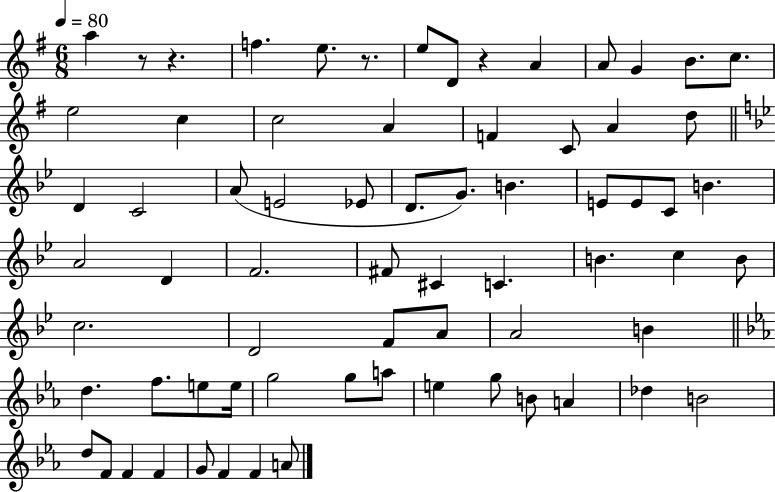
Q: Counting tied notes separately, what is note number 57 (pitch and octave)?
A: Db5